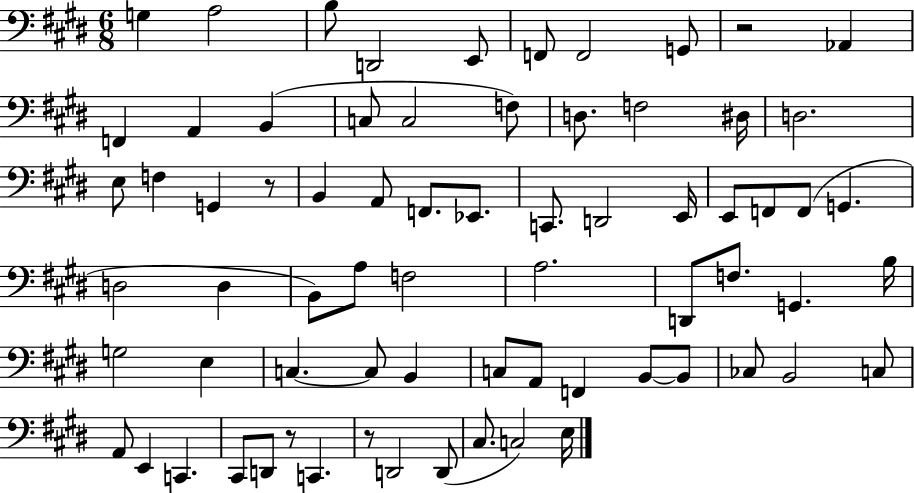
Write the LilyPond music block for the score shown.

{
  \clef bass
  \numericTimeSignature
  \time 6/8
  \key e \major
  g4 a2 | b8 d,2 e,8 | f,8 f,2 g,8 | r2 aes,4 | \break f,4 a,4 b,4( | c8 c2 f8) | d8. f2 dis16 | d2. | \break e8 f4 g,4 r8 | b,4 a,8 f,8. ees,8. | c,8. d,2 e,16 | e,8 f,8 f,8( g,4. | \break d2 d4 | b,8) a8 f2 | a2. | d,8 f8. g,4. b16 | \break g2 e4 | c4.~ c8 b,4 | c8 a,8 f,4 b,8~ b,8 | ces8 b,2 c8 | \break a,8 e,4 c,4. | cis,8 d,8 r8 c,4. | r8 d,2 d,8( | cis8. c2) e16 | \break \bar "|."
}